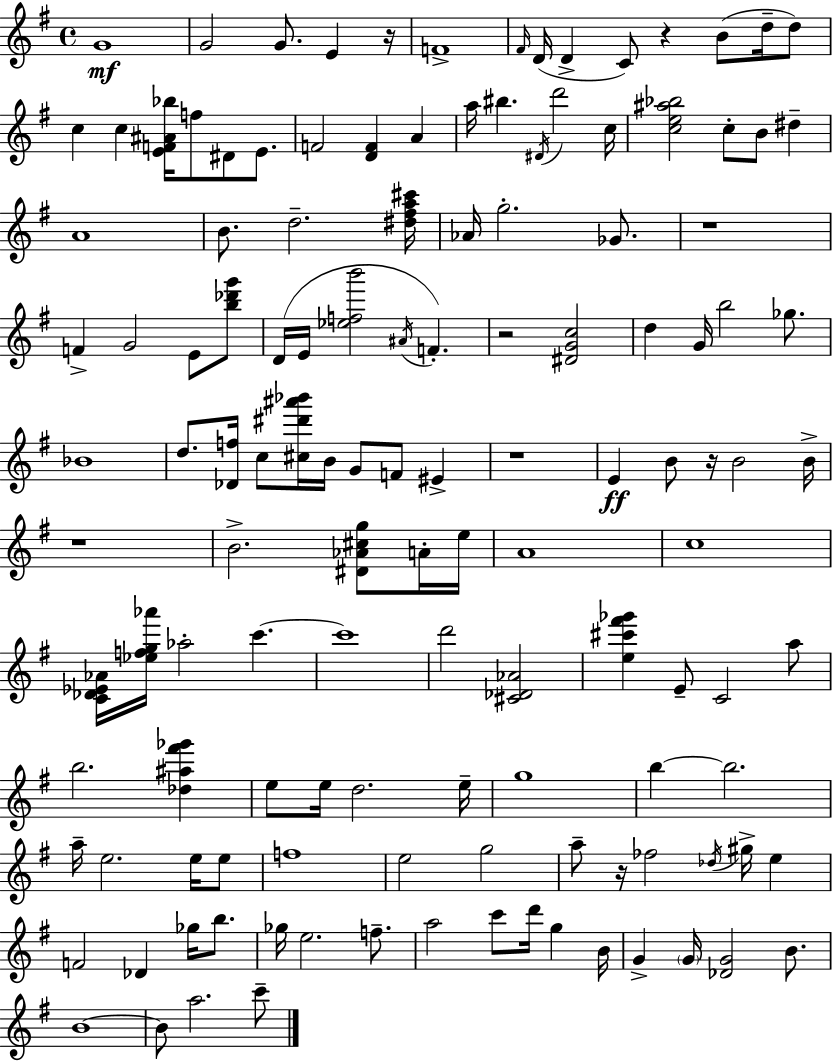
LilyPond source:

{
  \clef treble
  \time 4/4
  \defaultTimeSignature
  \key e \minor
  g'1\mf | g'2 g'8. e'4 r16 | f'1-> | \grace { fis'16 }( d'16 d'4-> c'8) r4 b'8( d''16-- d''8) | \break c''4 c''4 <e' f' ais' bes''>16 f''8 dis'8 e'8. | f'2 <d' f'>4 a'4 | a''16 bis''4. \acciaccatura { dis'16 } d'''2 c''16 | <c'' e'' ais'' bes''>2 c''8-. b'8 dis''4-- | \break a'1 | b'8. d''2.-- <dis'' fis'' a'' cis'''>16 | aes'16 g''2.-. ges'8. | r1 | \break f'4-> g'2 e'8 <b'' des''' g'''>8 | d'16( e'16 <ees'' f'' b'''>2 \acciaccatura { ais'16 } f'4.-.) | r2 <dis' g' c''>2 | d''4 g'16 b''2 ges''8. | \break bes'1 | d''8. <des' f''>16 c''8 <cis'' dis''' ais''' bes'''>16 b'16 g'8 f'8 eis'4-> | r1 | e'4\ff b'8 r16 b'2 b'16-> | \break r1 | b'2.-> <dis' aes' cis'' g''>8 a'16-. e''16 | a'1 | c''1 | \break <c' des' ees' aes'>16 <ees'' f'' g'' aes'''>16 aes''2-. c'''4.~ | c'''1 | d'''2 <cis' des' aes'>2 | <e'' cis''' fis''' ges'''>4 e'8-- c'2 a''8 | \break b''2. <des'' ais'' fis''' ges'''>4 | e''8 e''16 d''2. e''16-- | g''1 | b''4~ b''2. | \break a''16-- e''2. e''16 e''8 | f''1 | e''2 g''2 | a''8-- r16 fes''2 \acciaccatura { des''16 } gis''16-> e''4 | \break f'2 des'4 ges''16 b''8. | ges''16 e''2. f''8.-- | a''2 c'''8 d'''16 g''4 b'16 | g'4-> \parenthesize g'16 <des' g'>2 b'8. | \break b'1~ | b'8 a''2. c'''8-- | \bar "|."
}